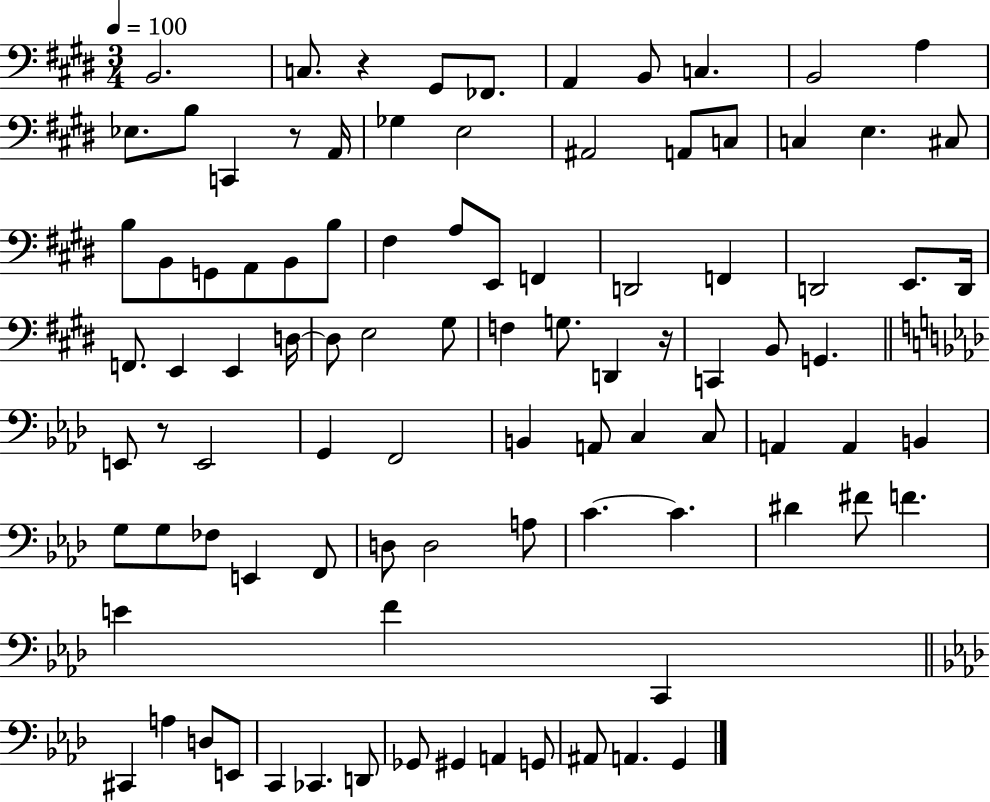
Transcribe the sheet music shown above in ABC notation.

X:1
T:
M:3/4
L:1/8
Q:1/4=100
K:E clef=bass
B,,6 | =C,3/2 z2 G,, _F,,3/2 | A,,2 B,, =C,3 | B,,4 A,2 |
_E,3/2 B, =C,,2 z A,,/2 | _G,2 E,4 | ^A,,4 =A,, =C, | =C,2 E,3 ^C, |
B, B,, =G,, A,, B,, B, | F,2 A, E,, =F,,2 | =D,,4 =F,,2 | =D,,4 E,,3/2 =D,,/2 |
=F,,3/2 E,,2 E,,2 =D,/2- | =D, E,4 G, | =F,2 =G,3/2 =D,,2 z/2 | =C,,2 B,, =G,,3 ||
K:Ab clef=bass
=E,, z =E,,4 | G,,2 F,,4 | =B,,2 =A,, C,2 C, | =A,,2 =A,,2 =B,,2 |
G, G, _F, =E,,2 =F,, | =D, =D,4 =A, | C3- C3 | ^D2 ^F =F3 |
=E2 F2 C,,2 ||
K:Ab clef=bass
^C,,2 =A,2 =D, =E,, | C,,2 _C,,3 =D,, | _G,, ^G,,2 =A,,2 =G,, | ^A,, =A,,3 G,,2 |]